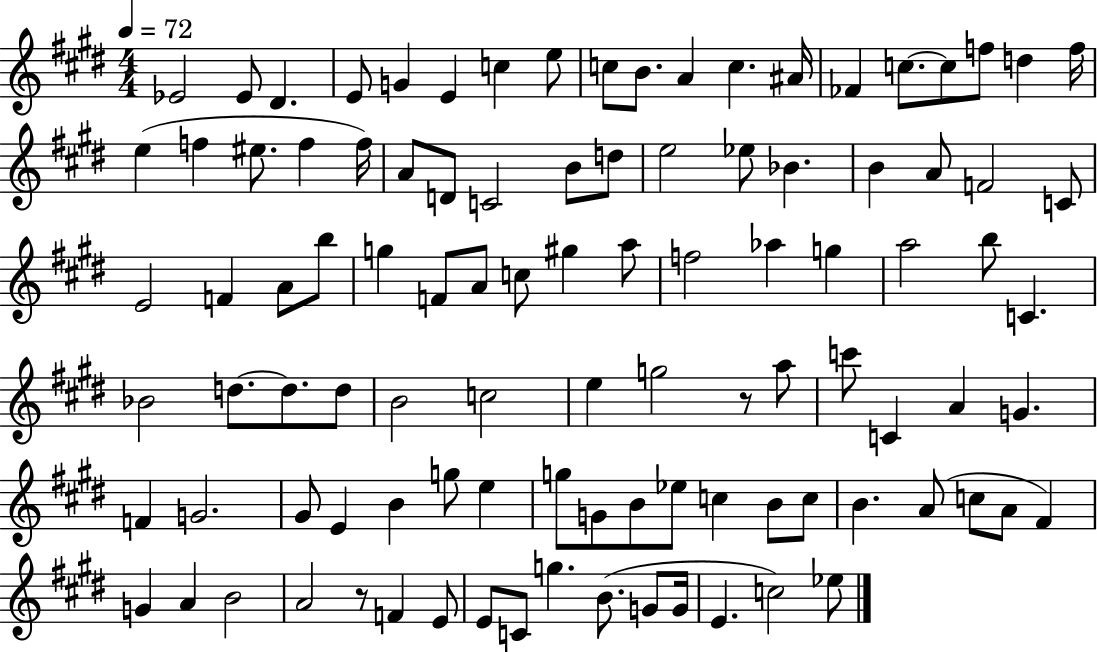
Eb4/h Eb4/e D#4/q. E4/e G4/q E4/q C5/q E5/e C5/e B4/e. A4/q C5/q. A#4/s Fb4/q C5/e. C5/e F5/e D5/q F5/s E5/q F5/q E#5/e. F5/q F5/s A4/e D4/e C4/h B4/e D5/e E5/h Eb5/e Bb4/q. B4/q A4/e F4/h C4/e E4/h F4/q A4/e B5/e G5/q F4/e A4/e C5/e G#5/q A5/e F5/h Ab5/q G5/q A5/h B5/e C4/q. Bb4/h D5/e. D5/e. D5/e B4/h C5/h E5/q G5/h R/e A5/e C6/e C4/q A4/q G4/q. F4/q G4/h. G#4/e E4/q B4/q G5/e E5/q G5/e G4/e B4/e Eb5/e C5/q B4/e C5/e B4/q. A4/e C5/e A4/e F#4/q G4/q A4/q B4/h A4/h R/e F4/q E4/e E4/e C4/e G5/q. B4/e. G4/e G4/s E4/q. C5/h Eb5/e